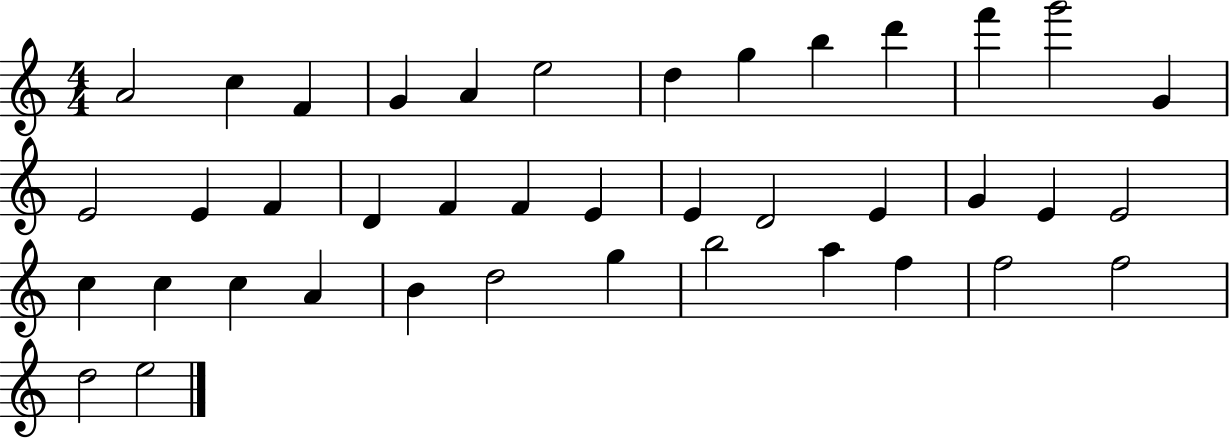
X:1
T:
M:4/4
L:1/8
K:C
A4 c2 F2 | G2 A2 e4 | d2 g2 b2 d'2 | f'2 g'4 G2 |
E4 E2 F2 | D2 F2 F2 E2 | E2 D4 E2 | G2 E2 E4 |
c2 c2 c2 A2 | B2 d4 g2 | b4 a2 f2 | f4 f4 |
d4 e4 |]